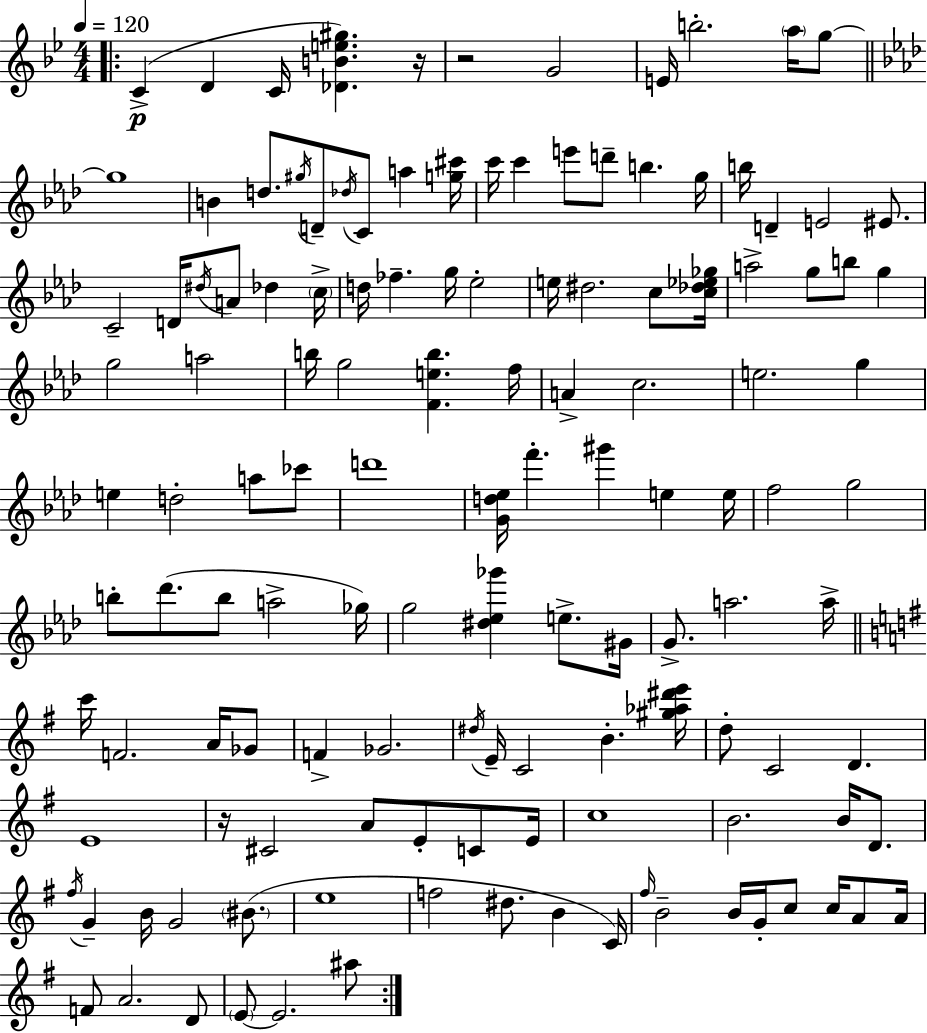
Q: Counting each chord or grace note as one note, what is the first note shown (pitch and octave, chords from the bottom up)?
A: C4